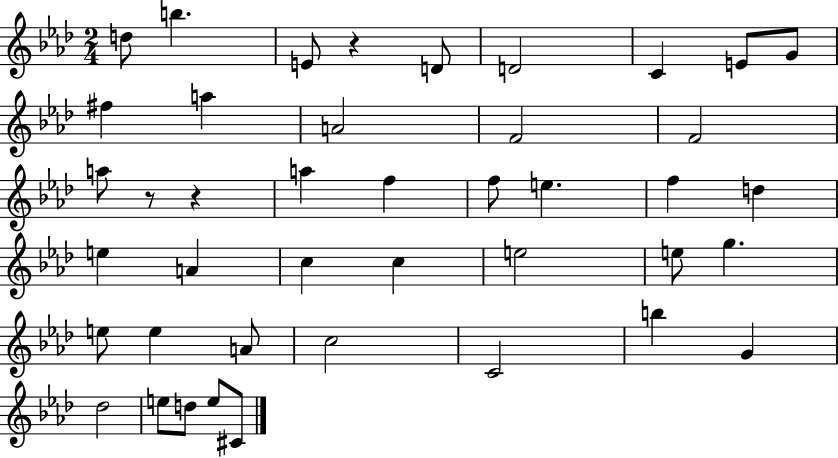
{
  \clef treble
  \numericTimeSignature
  \time 2/4
  \key aes \major
  d''8 b''4. | e'8 r4 d'8 | d'2 | c'4 e'8 g'8 | \break fis''4 a''4 | a'2 | f'2 | f'2 | \break a''8 r8 r4 | a''4 f''4 | f''8 e''4. | f''4 d''4 | \break e''4 a'4 | c''4 c''4 | e''2 | e''8 g''4. | \break e''8 e''4 a'8 | c''2 | c'2 | b''4 g'4 | \break des''2 | e''8 d''8 e''8 cis'8 | \bar "|."
}